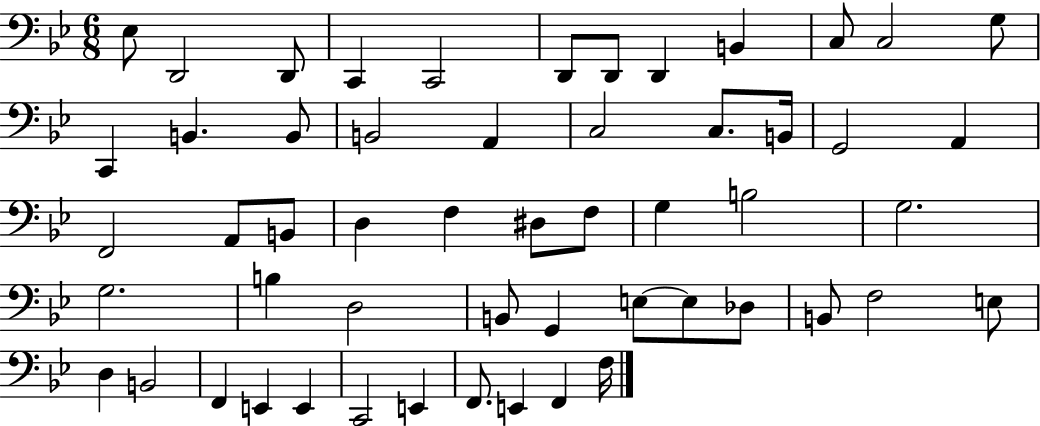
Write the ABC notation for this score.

X:1
T:
M:6/8
L:1/8
K:Bb clef=bass
E, D,,4 D,, | C,,2 C,,4 | D,, D,, D,,2 =B,,2 | C, C,4 G, |
C,,2 =B,,3 =B,, | =B,,4 A,,2 | C,4 C,3/2 =B,,/2 | G,,4 A,,2 |
F,,4 A,, =B,, | D,2 F,2 ^D, F, | G,2 =B,4 | G,6 |
G,6 | =B,2 D,4 | =B,, G,,2 =E,- =E, _D, | =B,, F,4 =E, |
D,2 =B,,4 | F,,2 =E,,2 =E,,2 | C,,4 =E,,2 | F,,3/2 =E,,2 F,,2 F,/2 |]